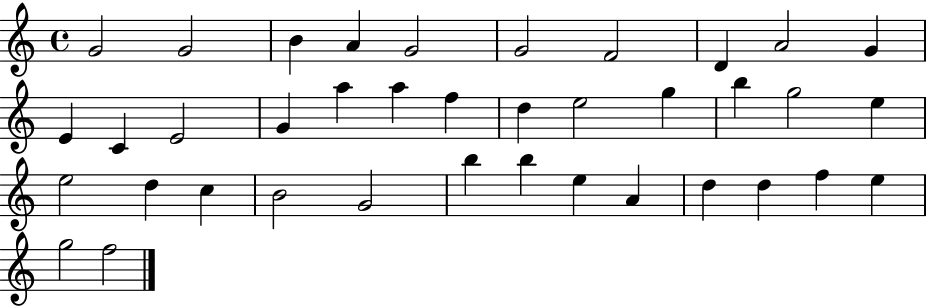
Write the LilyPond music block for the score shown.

{
  \clef treble
  \time 4/4
  \defaultTimeSignature
  \key c \major
  g'2 g'2 | b'4 a'4 g'2 | g'2 f'2 | d'4 a'2 g'4 | \break e'4 c'4 e'2 | g'4 a''4 a''4 f''4 | d''4 e''2 g''4 | b''4 g''2 e''4 | \break e''2 d''4 c''4 | b'2 g'2 | b''4 b''4 e''4 a'4 | d''4 d''4 f''4 e''4 | \break g''2 f''2 | \bar "|."
}